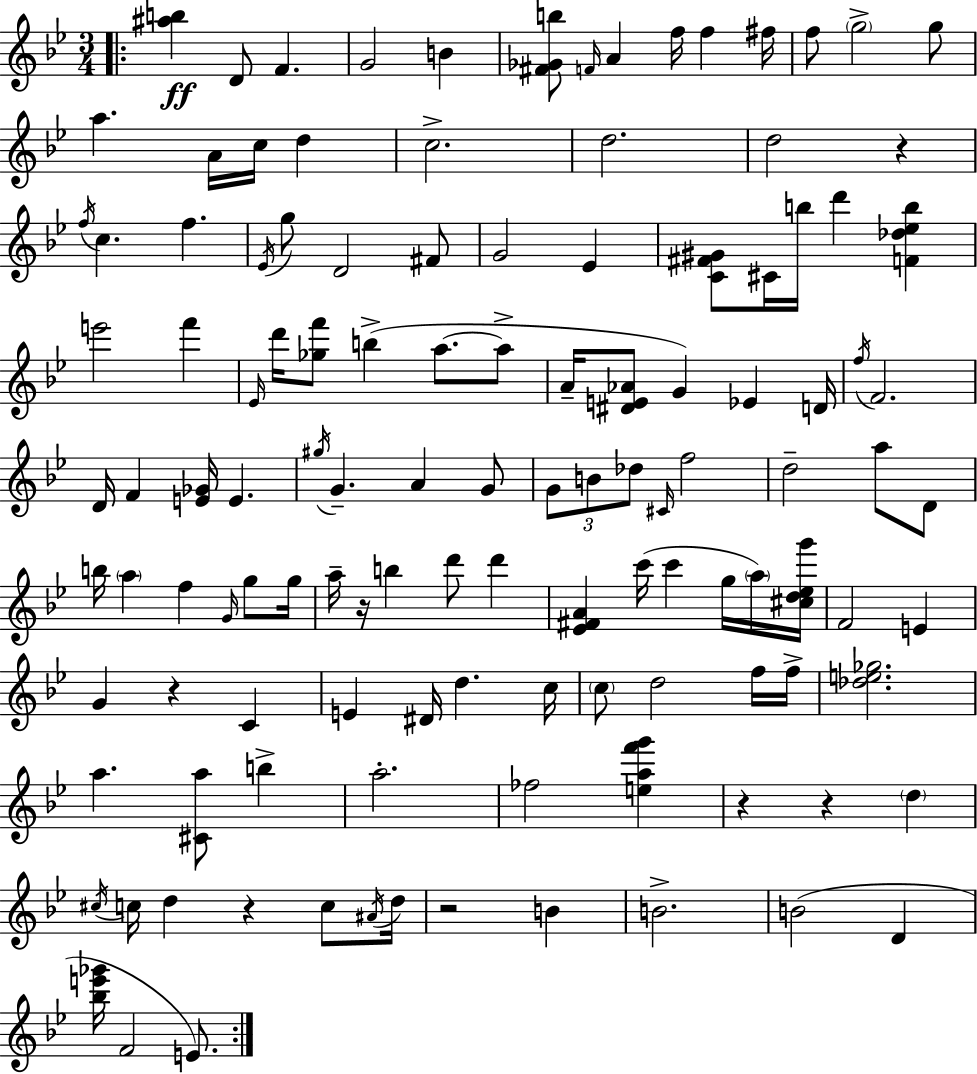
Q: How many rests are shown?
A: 7